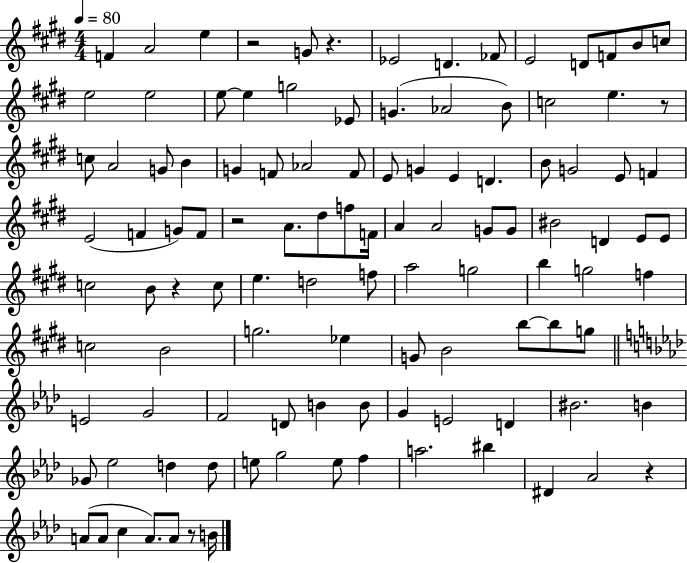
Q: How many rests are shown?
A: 7